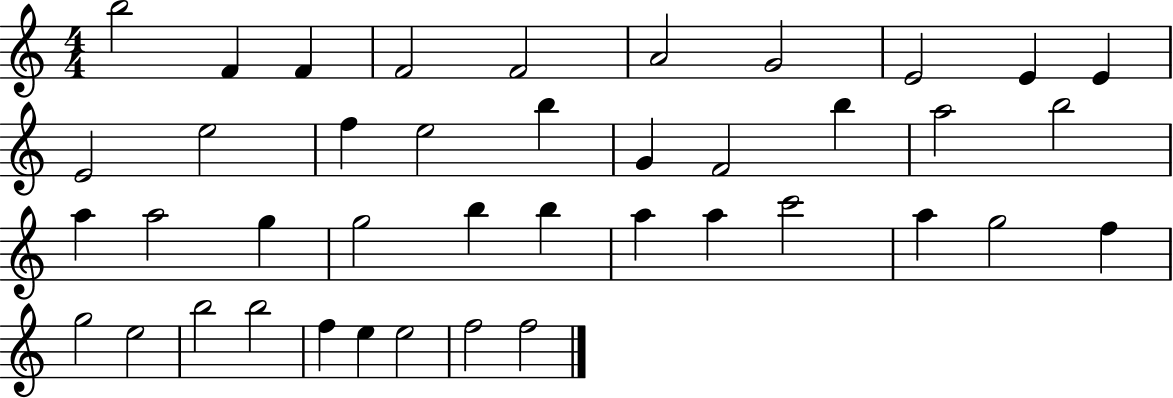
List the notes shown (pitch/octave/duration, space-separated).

B5/h F4/q F4/q F4/h F4/h A4/h G4/h E4/h E4/q E4/q E4/h E5/h F5/q E5/h B5/q G4/q F4/h B5/q A5/h B5/h A5/q A5/h G5/q G5/h B5/q B5/q A5/q A5/q C6/h A5/q G5/h F5/q G5/h E5/h B5/h B5/h F5/q E5/q E5/h F5/h F5/h